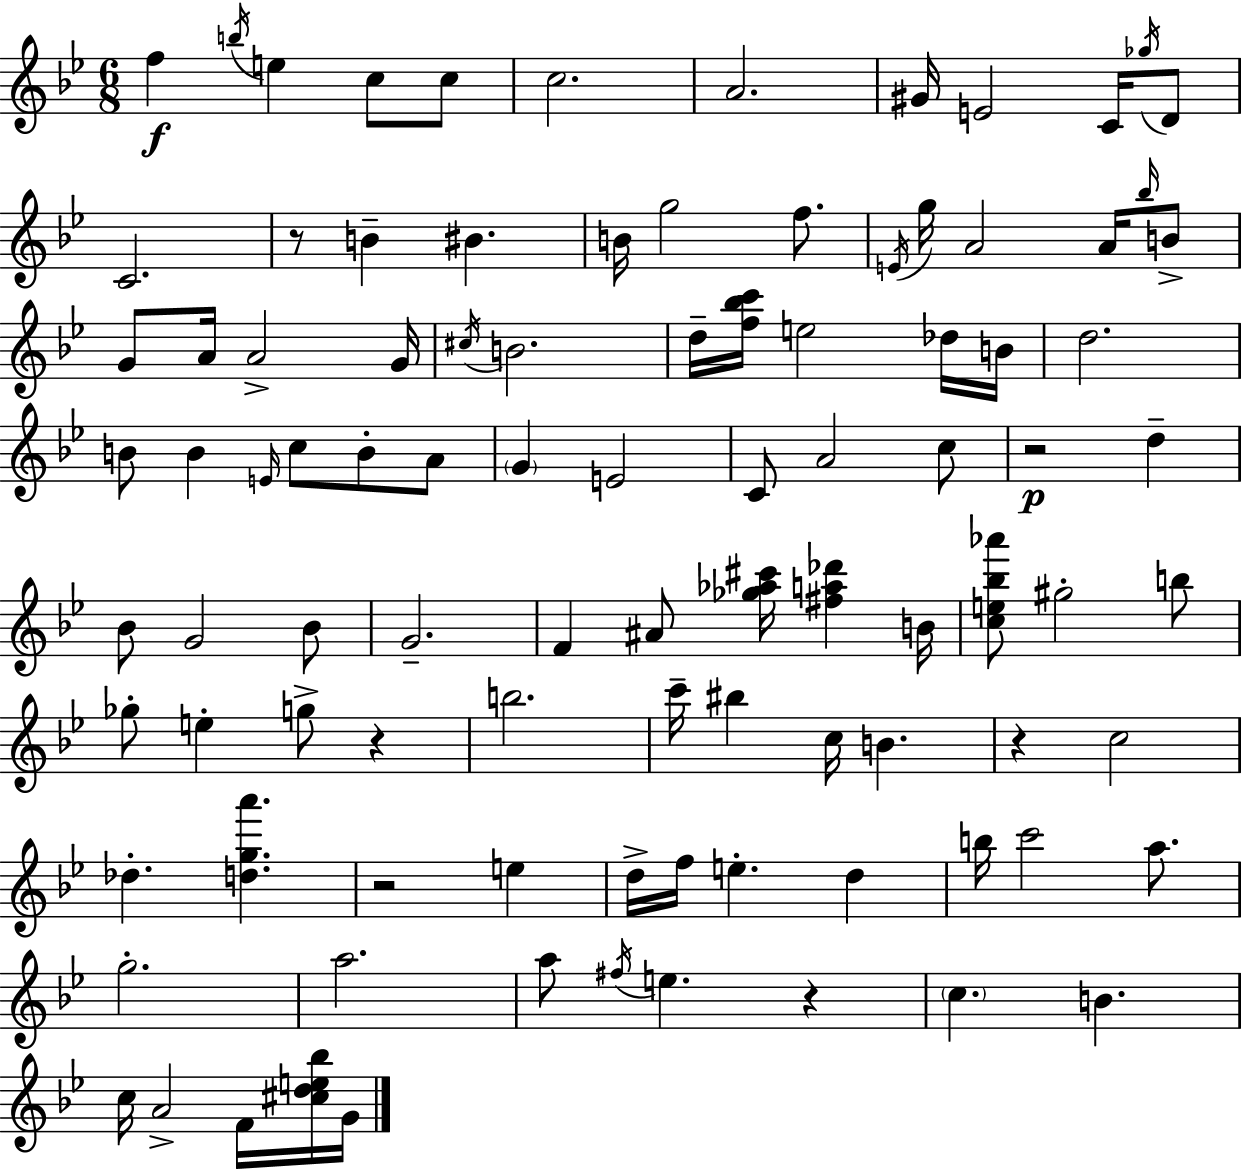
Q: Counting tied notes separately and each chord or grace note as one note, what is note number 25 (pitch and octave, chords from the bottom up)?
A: G4